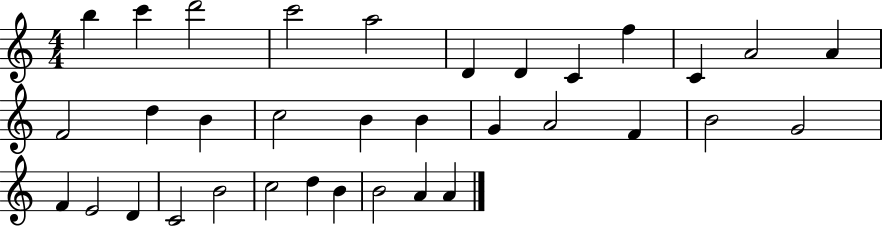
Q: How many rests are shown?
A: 0